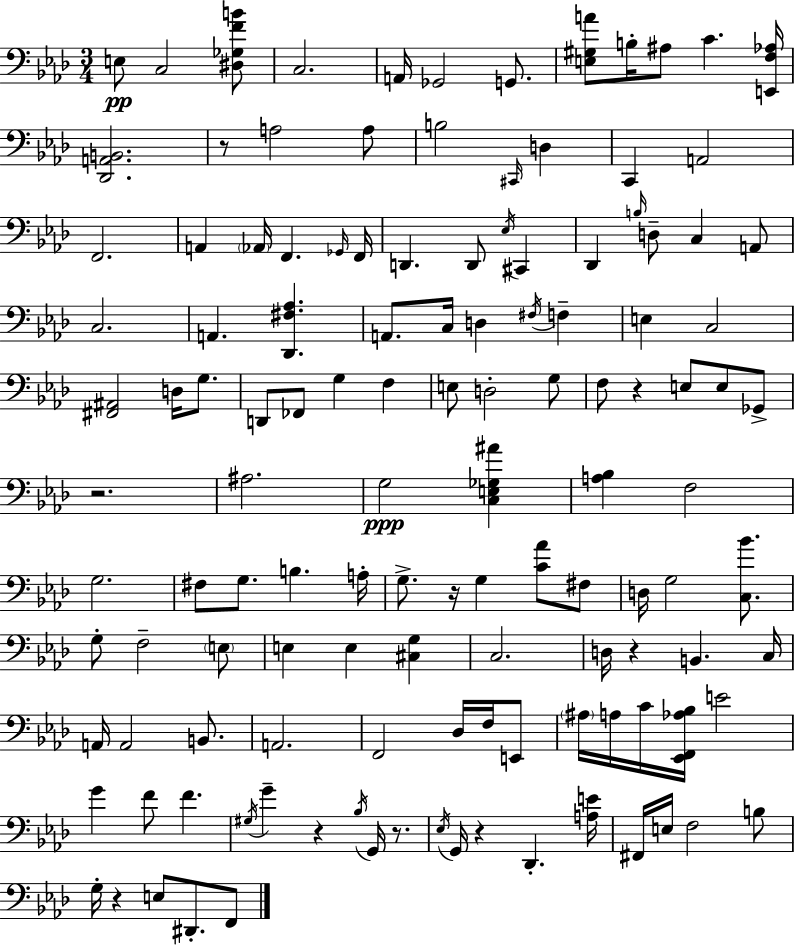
{
  \clef bass
  \numericTimeSignature
  \time 3/4
  \key aes \major
  e8\pp c2 <dis ges f' b'>8 | c2. | a,16 ges,2 g,8. | <e gis a'>8 b16-. ais8 c'4. <e, f aes>16 | \break <des, a, b,>2. | r8 a2 a8 | b2 \grace { cis,16 } d4 | c,4 a,2 | \break f,2. | a,4 \parenthesize aes,16 f,4. \grace { ges,16 } f,16 | d,4. d,8 \acciaccatura { ees16 } cis,4 | des,4 \grace { b16 } d8-- c4 a,8 | \break c2. | a,4. <des, fis aes>4. | a,8. c16 d4 \acciaccatura { fis16 } f4-- | e4 c2 | \break <fis, ais,>2 d16 g8. | d,8 fes,8 g4 f4 | e8 d2-. g8 | f8 r4 e8 e8 ges,8-> | \break r2. | ais2. | g2\ppp <c e ges ais'>4 | <a bes>4 f2 | \break g2. | fis8 g8. b4. a16-. | g8.-> r16 g4 <c' aes'>8 fis8 | d16 g2 <c bes'>8. | \break g8-. f2-- \parenthesize e8 | e4 e4 <cis g>4 | c2. | d16 r4 b,4. c16 | \break a,16 a,2 b,8. | a,2. | f,2 des16 f16 e,8 | \parenthesize ais16 a16 c'16 <ees, f, aes bes>16 e'2 | \break g'4 f'8 f'4. | \acciaccatura { gis16 } g'4-- r4 \acciaccatura { bes16 } g,16 r8. | \acciaccatura { ees16 } g,16 r4 des,4.-. <a e'>16 | fis,16 e16 f2 b8 | \break g16-. r4 e8 dis,8.-. f,8 | \bar "|."
}